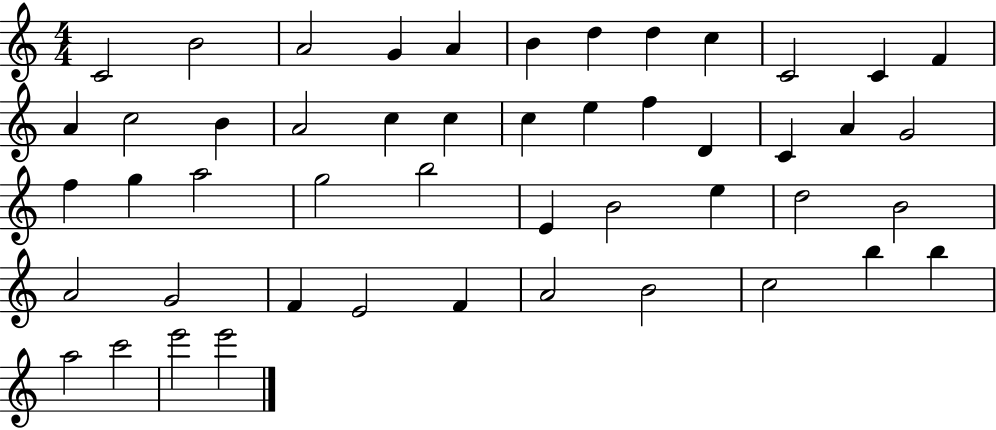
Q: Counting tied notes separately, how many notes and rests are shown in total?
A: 49